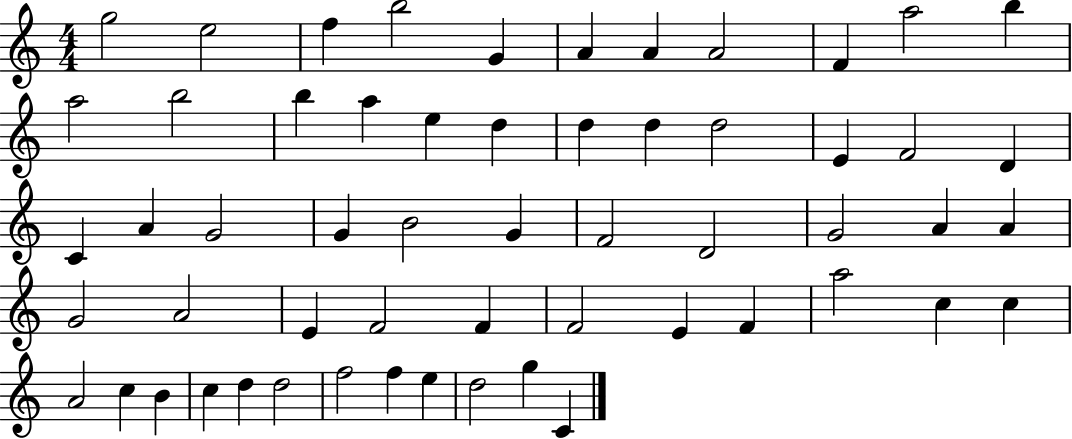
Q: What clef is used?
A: treble